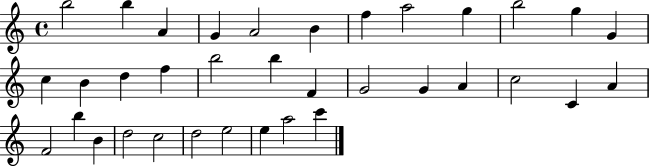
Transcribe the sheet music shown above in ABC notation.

X:1
T:
M:C
L:1/8
K:C
b4 b2 A2 | G2 A4 B2 | f2 a4 g2 | b4 g2 G2 |
c2 B2 d2 f2 | b4 b2 F2 | G4 G2 A2 | c4 C2 A2 |
F4 b2 B2 | d4 c4 | d4 e4 | e2 a4 c'2 |]